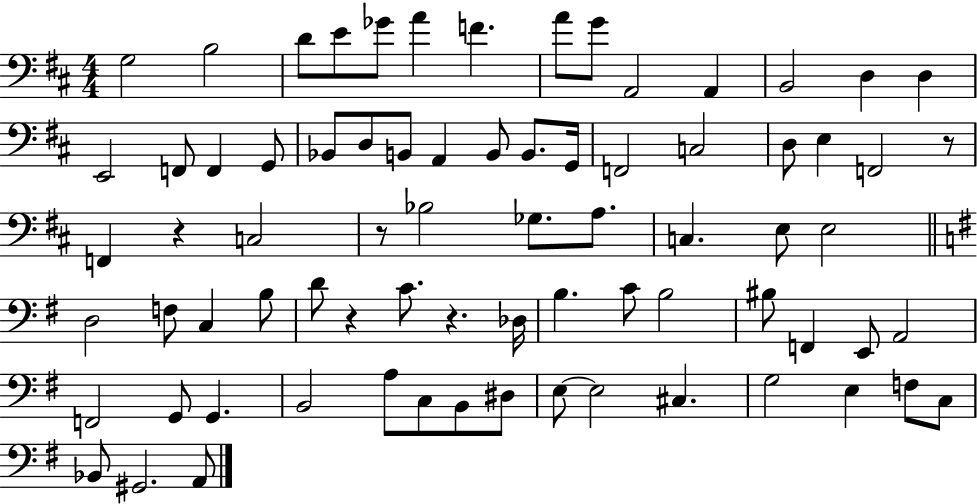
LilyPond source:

{
  \clef bass
  \numericTimeSignature
  \time 4/4
  \key d \major
  g2 b2 | d'8 e'8 ges'8 a'4 f'4. | a'8 g'8 a,2 a,4 | b,2 d4 d4 | \break e,2 f,8 f,4 g,8 | bes,8 d8 b,8 a,4 b,8 b,8. g,16 | f,2 c2 | d8 e4 f,2 r8 | \break f,4 r4 c2 | r8 bes2 ges8. a8. | c4. e8 e2 | \bar "||" \break \key e \minor d2 f8 c4 b8 | d'8 r4 c'8. r4. des16 | b4. c'8 b2 | bis8 f,4 e,8 a,2 | \break f,2 g,8 g,4. | b,2 a8 c8 b,8 dis8 | e8~ e2 cis4. | g2 e4 f8 c8 | \break bes,8 gis,2. a,8 | \bar "|."
}